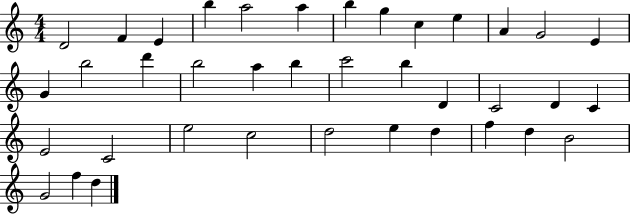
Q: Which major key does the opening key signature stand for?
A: C major